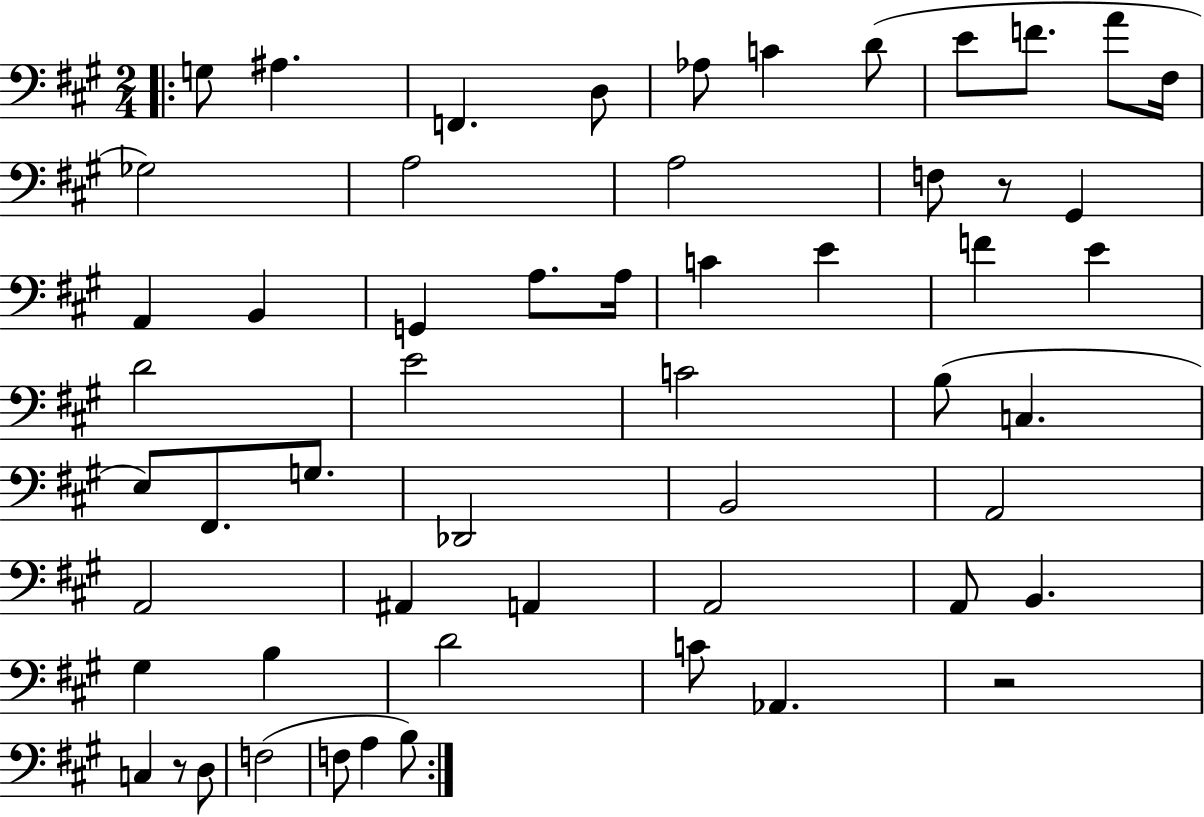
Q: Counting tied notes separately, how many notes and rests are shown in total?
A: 56